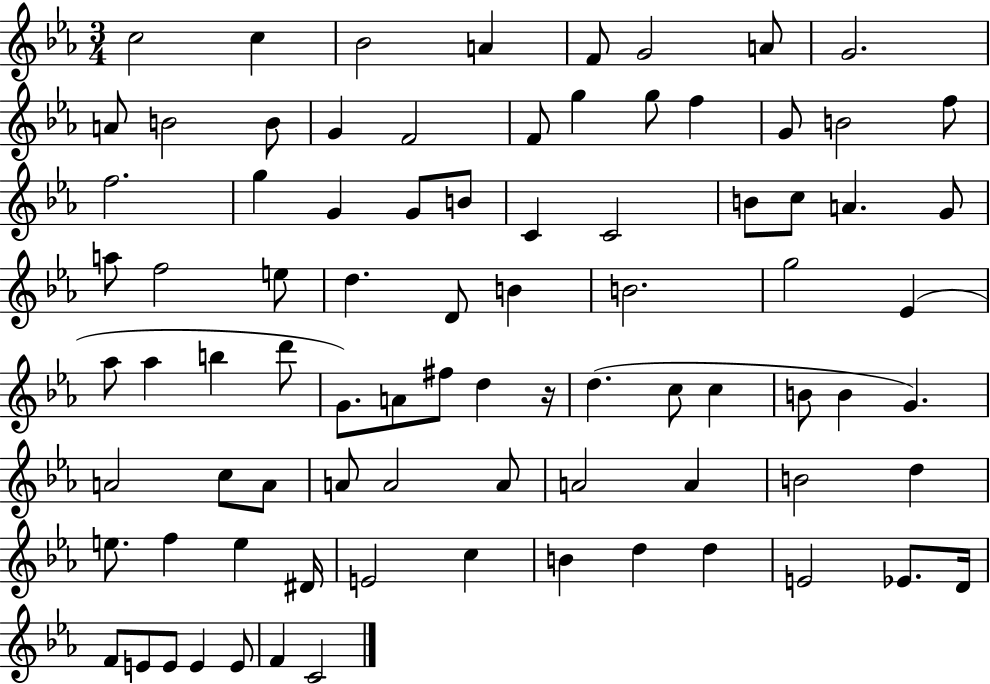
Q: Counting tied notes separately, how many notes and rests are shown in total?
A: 84